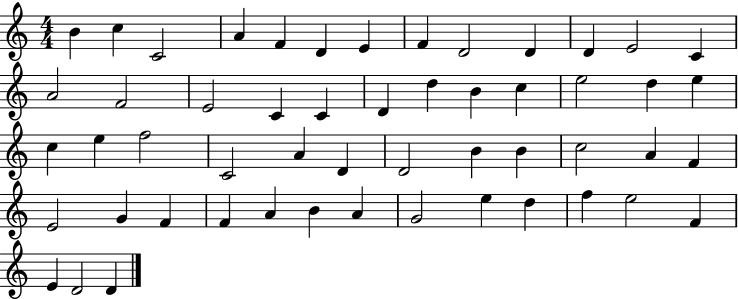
B4/q C5/q C4/h A4/q F4/q D4/q E4/q F4/q D4/h D4/q D4/q E4/h C4/q A4/h F4/h E4/h C4/q C4/q D4/q D5/q B4/q C5/q E5/h D5/q E5/q C5/q E5/q F5/h C4/h A4/q D4/q D4/h B4/q B4/q C5/h A4/q F4/q E4/h G4/q F4/q F4/q A4/q B4/q A4/q G4/h E5/q D5/q F5/q E5/h F4/q E4/q D4/h D4/q